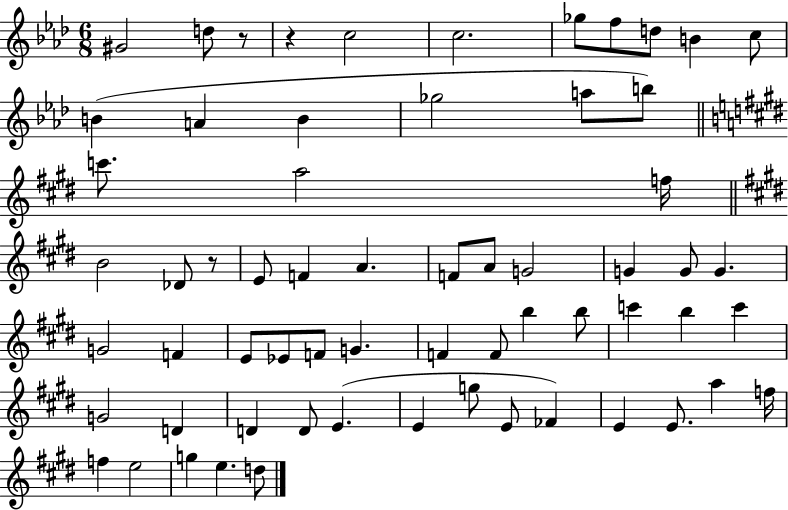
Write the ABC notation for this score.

X:1
T:
M:6/8
L:1/8
K:Ab
^G4 =d z | z2 c4 | c6 | _g f =d =B2 c |
(=B2 =A2 =B2 | _g4 =a =b) ||
K:E
=c'3/2 a4 =f/2 ||
K:E
B4 _D z | E =F2 A3 | =F A =G4 | =G2 =G =G3 |
=G4 =F2 | E _E =F =G3 | =F2 =F b2 b | =c'2 b2 =c'2 |
=G4 =D2 | =D2 =D (E3 | E2 =g E _F2) | E2 E3/2 a2 =f/2 |
=f2 e4 | =g2 e3 =d |]